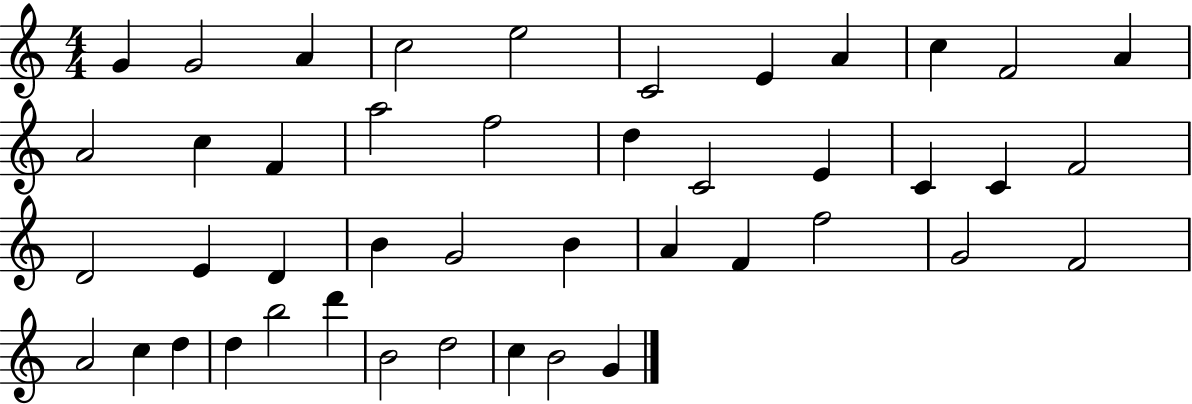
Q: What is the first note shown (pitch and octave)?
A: G4